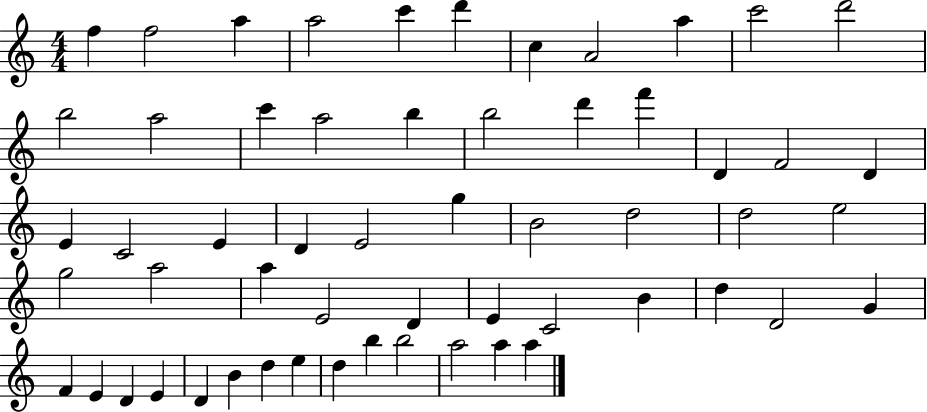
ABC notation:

X:1
T:
M:4/4
L:1/8
K:C
f2 f4 a2 | a4 c'2 d'2 | c2 A4 a2 | c'4 d'4 |
b4 a4 | c'2 a4 b2 | b4 d'2 f'2 | D2 F4 D2 |
E2 C4 E2 | D2 E4 g2 | B4 d4 | d4 e4 |
g4 a4 | a2 E4 D2 | E2 C4 B2 | d2 D4 G2 |
F2 E2 D2 E2 | D2 B2 d2 e2 | d2 b2 b4 | a4 a2 a2 |]